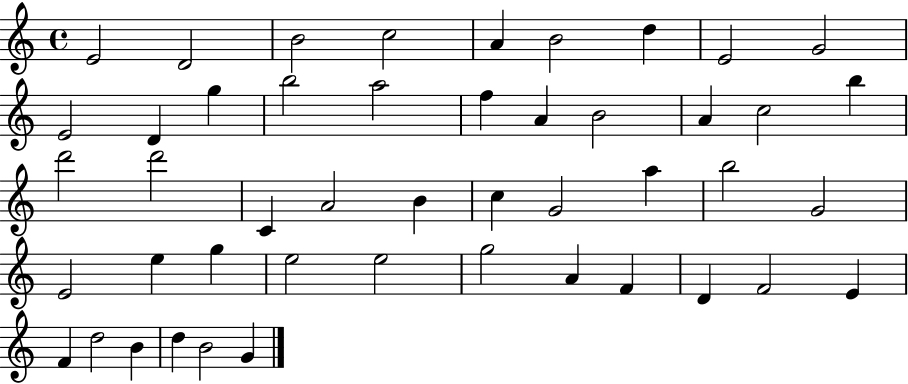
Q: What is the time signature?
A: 4/4